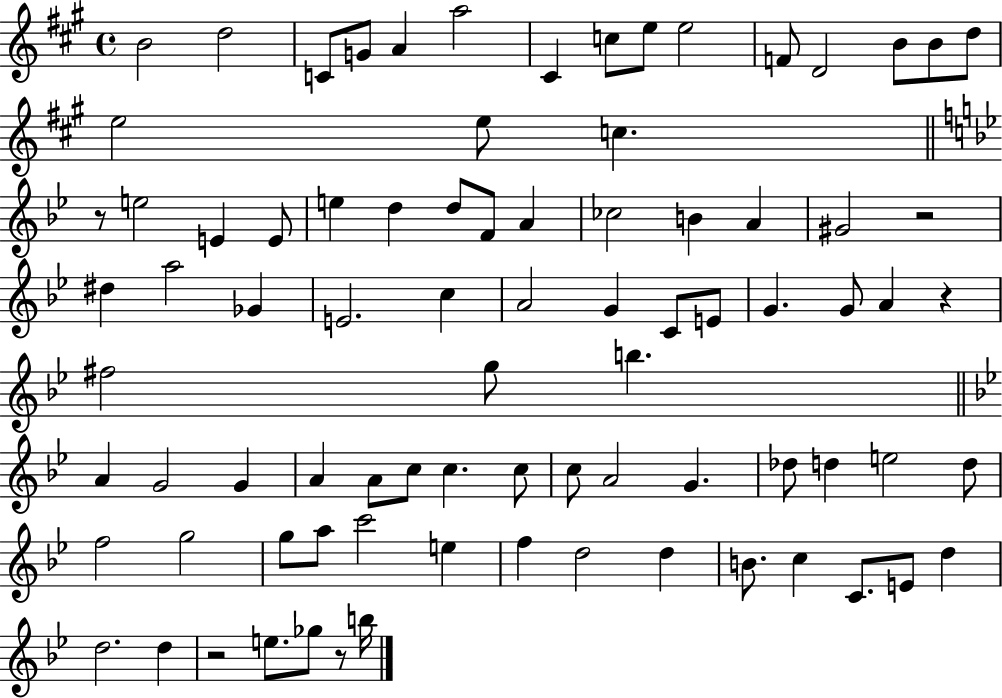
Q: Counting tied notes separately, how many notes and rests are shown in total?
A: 84